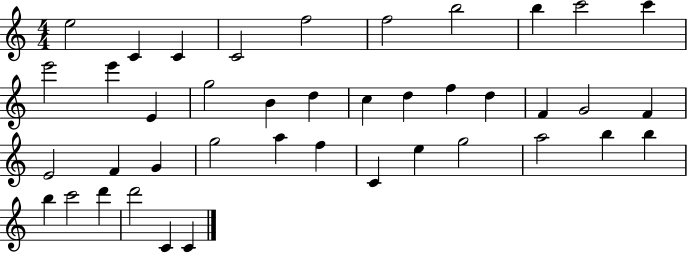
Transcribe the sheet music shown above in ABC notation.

X:1
T:
M:4/4
L:1/8
K:C
e4 C2 C2 | C4 f4 | f4 b4 | b2 c'4 c'2 |
e'4 e'2 E2 | g4 B2 d2 | c2 d2 f2 d2 | F2 G4 F2 |
E4 F2 G2 | g4 a2 f2 | C2 e2 g4 | a4 b2 b2 |
b2 c'4 d'2 | d'4 C2 C2 |]